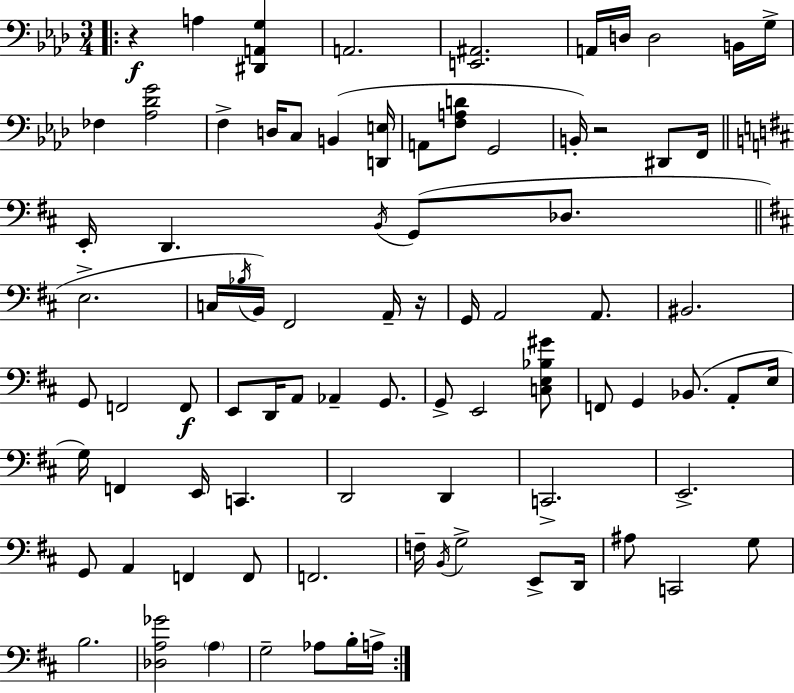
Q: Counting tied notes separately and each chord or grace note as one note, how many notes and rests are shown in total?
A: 84